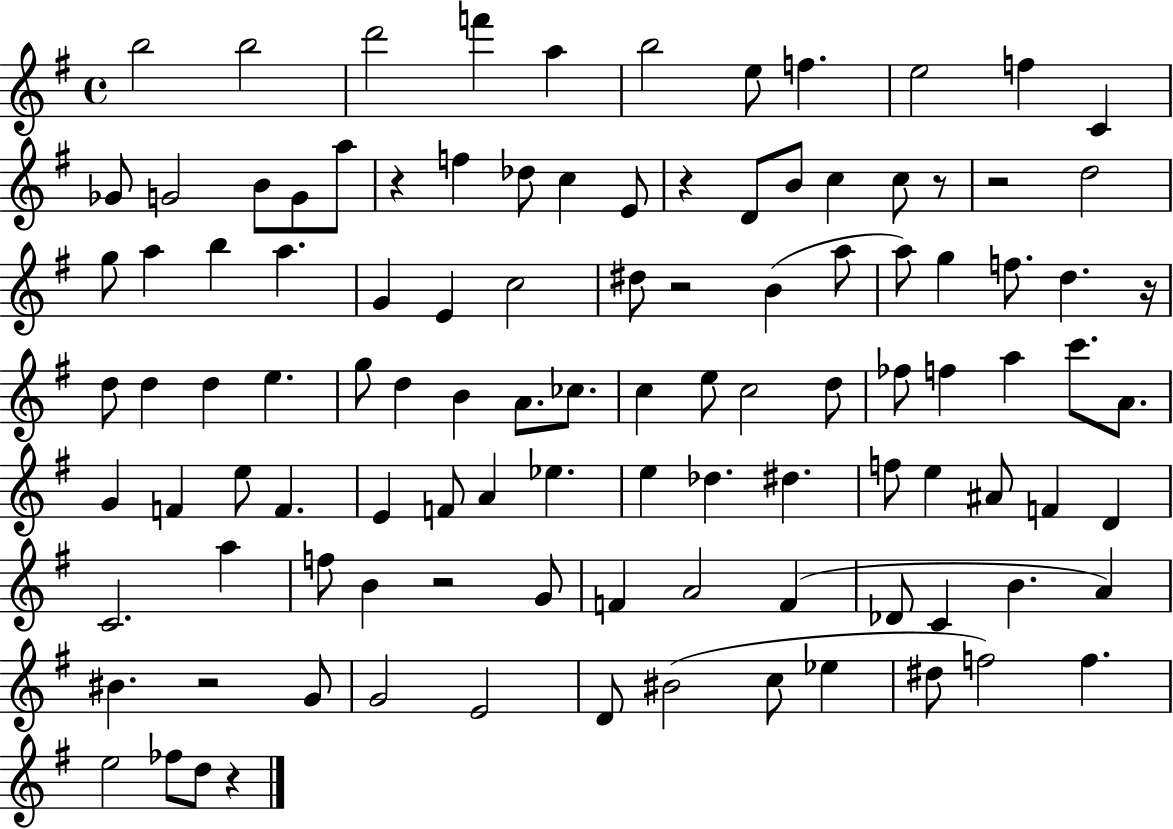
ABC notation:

X:1
T:
M:C
L:1/8
K:G
b4 b4 | d'4 =f'2 a2 | b4 e =f3 | e4 =f2 C2 |
_G =G4 B =G a | z2 =f2 _d c2 E | z2 D B c2 c z | z4 d4 |
g a2 b2 a3 | G2 E2 c4 | ^d z4 (B2 a | a) g2 =f3/2 d3 z/2 |
d d2 d2 e3 | g d2 B2 A3/2 _c3/2 | c2 e c4 d | _f =f2 a2 c'3/2 A3/2 |
G2 =F2 e =F3 | E2 =F A2 _e3 | e2 _d3 ^d3 | =f e2 ^A =F2 D2 |
C6 a2 | =f B2 z4 G | =F2 A4 (=F2 | _D C2 B3 A2) |
^B3 z4 G | G4 E4 | D (^B4 c _e2 | ^d =f4) =f3 |
e4 _f d z2 |]